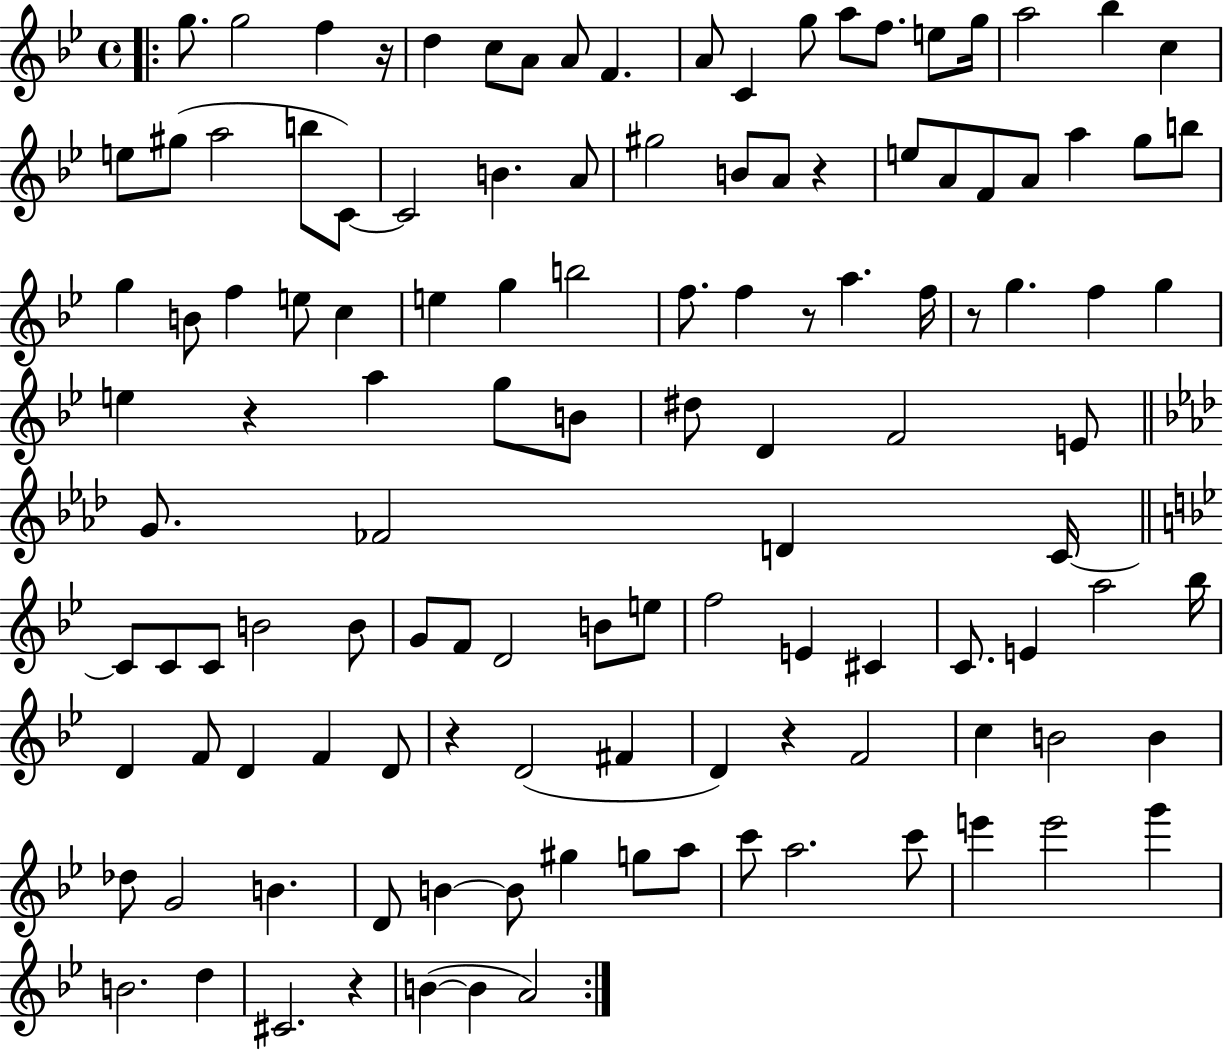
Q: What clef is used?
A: treble